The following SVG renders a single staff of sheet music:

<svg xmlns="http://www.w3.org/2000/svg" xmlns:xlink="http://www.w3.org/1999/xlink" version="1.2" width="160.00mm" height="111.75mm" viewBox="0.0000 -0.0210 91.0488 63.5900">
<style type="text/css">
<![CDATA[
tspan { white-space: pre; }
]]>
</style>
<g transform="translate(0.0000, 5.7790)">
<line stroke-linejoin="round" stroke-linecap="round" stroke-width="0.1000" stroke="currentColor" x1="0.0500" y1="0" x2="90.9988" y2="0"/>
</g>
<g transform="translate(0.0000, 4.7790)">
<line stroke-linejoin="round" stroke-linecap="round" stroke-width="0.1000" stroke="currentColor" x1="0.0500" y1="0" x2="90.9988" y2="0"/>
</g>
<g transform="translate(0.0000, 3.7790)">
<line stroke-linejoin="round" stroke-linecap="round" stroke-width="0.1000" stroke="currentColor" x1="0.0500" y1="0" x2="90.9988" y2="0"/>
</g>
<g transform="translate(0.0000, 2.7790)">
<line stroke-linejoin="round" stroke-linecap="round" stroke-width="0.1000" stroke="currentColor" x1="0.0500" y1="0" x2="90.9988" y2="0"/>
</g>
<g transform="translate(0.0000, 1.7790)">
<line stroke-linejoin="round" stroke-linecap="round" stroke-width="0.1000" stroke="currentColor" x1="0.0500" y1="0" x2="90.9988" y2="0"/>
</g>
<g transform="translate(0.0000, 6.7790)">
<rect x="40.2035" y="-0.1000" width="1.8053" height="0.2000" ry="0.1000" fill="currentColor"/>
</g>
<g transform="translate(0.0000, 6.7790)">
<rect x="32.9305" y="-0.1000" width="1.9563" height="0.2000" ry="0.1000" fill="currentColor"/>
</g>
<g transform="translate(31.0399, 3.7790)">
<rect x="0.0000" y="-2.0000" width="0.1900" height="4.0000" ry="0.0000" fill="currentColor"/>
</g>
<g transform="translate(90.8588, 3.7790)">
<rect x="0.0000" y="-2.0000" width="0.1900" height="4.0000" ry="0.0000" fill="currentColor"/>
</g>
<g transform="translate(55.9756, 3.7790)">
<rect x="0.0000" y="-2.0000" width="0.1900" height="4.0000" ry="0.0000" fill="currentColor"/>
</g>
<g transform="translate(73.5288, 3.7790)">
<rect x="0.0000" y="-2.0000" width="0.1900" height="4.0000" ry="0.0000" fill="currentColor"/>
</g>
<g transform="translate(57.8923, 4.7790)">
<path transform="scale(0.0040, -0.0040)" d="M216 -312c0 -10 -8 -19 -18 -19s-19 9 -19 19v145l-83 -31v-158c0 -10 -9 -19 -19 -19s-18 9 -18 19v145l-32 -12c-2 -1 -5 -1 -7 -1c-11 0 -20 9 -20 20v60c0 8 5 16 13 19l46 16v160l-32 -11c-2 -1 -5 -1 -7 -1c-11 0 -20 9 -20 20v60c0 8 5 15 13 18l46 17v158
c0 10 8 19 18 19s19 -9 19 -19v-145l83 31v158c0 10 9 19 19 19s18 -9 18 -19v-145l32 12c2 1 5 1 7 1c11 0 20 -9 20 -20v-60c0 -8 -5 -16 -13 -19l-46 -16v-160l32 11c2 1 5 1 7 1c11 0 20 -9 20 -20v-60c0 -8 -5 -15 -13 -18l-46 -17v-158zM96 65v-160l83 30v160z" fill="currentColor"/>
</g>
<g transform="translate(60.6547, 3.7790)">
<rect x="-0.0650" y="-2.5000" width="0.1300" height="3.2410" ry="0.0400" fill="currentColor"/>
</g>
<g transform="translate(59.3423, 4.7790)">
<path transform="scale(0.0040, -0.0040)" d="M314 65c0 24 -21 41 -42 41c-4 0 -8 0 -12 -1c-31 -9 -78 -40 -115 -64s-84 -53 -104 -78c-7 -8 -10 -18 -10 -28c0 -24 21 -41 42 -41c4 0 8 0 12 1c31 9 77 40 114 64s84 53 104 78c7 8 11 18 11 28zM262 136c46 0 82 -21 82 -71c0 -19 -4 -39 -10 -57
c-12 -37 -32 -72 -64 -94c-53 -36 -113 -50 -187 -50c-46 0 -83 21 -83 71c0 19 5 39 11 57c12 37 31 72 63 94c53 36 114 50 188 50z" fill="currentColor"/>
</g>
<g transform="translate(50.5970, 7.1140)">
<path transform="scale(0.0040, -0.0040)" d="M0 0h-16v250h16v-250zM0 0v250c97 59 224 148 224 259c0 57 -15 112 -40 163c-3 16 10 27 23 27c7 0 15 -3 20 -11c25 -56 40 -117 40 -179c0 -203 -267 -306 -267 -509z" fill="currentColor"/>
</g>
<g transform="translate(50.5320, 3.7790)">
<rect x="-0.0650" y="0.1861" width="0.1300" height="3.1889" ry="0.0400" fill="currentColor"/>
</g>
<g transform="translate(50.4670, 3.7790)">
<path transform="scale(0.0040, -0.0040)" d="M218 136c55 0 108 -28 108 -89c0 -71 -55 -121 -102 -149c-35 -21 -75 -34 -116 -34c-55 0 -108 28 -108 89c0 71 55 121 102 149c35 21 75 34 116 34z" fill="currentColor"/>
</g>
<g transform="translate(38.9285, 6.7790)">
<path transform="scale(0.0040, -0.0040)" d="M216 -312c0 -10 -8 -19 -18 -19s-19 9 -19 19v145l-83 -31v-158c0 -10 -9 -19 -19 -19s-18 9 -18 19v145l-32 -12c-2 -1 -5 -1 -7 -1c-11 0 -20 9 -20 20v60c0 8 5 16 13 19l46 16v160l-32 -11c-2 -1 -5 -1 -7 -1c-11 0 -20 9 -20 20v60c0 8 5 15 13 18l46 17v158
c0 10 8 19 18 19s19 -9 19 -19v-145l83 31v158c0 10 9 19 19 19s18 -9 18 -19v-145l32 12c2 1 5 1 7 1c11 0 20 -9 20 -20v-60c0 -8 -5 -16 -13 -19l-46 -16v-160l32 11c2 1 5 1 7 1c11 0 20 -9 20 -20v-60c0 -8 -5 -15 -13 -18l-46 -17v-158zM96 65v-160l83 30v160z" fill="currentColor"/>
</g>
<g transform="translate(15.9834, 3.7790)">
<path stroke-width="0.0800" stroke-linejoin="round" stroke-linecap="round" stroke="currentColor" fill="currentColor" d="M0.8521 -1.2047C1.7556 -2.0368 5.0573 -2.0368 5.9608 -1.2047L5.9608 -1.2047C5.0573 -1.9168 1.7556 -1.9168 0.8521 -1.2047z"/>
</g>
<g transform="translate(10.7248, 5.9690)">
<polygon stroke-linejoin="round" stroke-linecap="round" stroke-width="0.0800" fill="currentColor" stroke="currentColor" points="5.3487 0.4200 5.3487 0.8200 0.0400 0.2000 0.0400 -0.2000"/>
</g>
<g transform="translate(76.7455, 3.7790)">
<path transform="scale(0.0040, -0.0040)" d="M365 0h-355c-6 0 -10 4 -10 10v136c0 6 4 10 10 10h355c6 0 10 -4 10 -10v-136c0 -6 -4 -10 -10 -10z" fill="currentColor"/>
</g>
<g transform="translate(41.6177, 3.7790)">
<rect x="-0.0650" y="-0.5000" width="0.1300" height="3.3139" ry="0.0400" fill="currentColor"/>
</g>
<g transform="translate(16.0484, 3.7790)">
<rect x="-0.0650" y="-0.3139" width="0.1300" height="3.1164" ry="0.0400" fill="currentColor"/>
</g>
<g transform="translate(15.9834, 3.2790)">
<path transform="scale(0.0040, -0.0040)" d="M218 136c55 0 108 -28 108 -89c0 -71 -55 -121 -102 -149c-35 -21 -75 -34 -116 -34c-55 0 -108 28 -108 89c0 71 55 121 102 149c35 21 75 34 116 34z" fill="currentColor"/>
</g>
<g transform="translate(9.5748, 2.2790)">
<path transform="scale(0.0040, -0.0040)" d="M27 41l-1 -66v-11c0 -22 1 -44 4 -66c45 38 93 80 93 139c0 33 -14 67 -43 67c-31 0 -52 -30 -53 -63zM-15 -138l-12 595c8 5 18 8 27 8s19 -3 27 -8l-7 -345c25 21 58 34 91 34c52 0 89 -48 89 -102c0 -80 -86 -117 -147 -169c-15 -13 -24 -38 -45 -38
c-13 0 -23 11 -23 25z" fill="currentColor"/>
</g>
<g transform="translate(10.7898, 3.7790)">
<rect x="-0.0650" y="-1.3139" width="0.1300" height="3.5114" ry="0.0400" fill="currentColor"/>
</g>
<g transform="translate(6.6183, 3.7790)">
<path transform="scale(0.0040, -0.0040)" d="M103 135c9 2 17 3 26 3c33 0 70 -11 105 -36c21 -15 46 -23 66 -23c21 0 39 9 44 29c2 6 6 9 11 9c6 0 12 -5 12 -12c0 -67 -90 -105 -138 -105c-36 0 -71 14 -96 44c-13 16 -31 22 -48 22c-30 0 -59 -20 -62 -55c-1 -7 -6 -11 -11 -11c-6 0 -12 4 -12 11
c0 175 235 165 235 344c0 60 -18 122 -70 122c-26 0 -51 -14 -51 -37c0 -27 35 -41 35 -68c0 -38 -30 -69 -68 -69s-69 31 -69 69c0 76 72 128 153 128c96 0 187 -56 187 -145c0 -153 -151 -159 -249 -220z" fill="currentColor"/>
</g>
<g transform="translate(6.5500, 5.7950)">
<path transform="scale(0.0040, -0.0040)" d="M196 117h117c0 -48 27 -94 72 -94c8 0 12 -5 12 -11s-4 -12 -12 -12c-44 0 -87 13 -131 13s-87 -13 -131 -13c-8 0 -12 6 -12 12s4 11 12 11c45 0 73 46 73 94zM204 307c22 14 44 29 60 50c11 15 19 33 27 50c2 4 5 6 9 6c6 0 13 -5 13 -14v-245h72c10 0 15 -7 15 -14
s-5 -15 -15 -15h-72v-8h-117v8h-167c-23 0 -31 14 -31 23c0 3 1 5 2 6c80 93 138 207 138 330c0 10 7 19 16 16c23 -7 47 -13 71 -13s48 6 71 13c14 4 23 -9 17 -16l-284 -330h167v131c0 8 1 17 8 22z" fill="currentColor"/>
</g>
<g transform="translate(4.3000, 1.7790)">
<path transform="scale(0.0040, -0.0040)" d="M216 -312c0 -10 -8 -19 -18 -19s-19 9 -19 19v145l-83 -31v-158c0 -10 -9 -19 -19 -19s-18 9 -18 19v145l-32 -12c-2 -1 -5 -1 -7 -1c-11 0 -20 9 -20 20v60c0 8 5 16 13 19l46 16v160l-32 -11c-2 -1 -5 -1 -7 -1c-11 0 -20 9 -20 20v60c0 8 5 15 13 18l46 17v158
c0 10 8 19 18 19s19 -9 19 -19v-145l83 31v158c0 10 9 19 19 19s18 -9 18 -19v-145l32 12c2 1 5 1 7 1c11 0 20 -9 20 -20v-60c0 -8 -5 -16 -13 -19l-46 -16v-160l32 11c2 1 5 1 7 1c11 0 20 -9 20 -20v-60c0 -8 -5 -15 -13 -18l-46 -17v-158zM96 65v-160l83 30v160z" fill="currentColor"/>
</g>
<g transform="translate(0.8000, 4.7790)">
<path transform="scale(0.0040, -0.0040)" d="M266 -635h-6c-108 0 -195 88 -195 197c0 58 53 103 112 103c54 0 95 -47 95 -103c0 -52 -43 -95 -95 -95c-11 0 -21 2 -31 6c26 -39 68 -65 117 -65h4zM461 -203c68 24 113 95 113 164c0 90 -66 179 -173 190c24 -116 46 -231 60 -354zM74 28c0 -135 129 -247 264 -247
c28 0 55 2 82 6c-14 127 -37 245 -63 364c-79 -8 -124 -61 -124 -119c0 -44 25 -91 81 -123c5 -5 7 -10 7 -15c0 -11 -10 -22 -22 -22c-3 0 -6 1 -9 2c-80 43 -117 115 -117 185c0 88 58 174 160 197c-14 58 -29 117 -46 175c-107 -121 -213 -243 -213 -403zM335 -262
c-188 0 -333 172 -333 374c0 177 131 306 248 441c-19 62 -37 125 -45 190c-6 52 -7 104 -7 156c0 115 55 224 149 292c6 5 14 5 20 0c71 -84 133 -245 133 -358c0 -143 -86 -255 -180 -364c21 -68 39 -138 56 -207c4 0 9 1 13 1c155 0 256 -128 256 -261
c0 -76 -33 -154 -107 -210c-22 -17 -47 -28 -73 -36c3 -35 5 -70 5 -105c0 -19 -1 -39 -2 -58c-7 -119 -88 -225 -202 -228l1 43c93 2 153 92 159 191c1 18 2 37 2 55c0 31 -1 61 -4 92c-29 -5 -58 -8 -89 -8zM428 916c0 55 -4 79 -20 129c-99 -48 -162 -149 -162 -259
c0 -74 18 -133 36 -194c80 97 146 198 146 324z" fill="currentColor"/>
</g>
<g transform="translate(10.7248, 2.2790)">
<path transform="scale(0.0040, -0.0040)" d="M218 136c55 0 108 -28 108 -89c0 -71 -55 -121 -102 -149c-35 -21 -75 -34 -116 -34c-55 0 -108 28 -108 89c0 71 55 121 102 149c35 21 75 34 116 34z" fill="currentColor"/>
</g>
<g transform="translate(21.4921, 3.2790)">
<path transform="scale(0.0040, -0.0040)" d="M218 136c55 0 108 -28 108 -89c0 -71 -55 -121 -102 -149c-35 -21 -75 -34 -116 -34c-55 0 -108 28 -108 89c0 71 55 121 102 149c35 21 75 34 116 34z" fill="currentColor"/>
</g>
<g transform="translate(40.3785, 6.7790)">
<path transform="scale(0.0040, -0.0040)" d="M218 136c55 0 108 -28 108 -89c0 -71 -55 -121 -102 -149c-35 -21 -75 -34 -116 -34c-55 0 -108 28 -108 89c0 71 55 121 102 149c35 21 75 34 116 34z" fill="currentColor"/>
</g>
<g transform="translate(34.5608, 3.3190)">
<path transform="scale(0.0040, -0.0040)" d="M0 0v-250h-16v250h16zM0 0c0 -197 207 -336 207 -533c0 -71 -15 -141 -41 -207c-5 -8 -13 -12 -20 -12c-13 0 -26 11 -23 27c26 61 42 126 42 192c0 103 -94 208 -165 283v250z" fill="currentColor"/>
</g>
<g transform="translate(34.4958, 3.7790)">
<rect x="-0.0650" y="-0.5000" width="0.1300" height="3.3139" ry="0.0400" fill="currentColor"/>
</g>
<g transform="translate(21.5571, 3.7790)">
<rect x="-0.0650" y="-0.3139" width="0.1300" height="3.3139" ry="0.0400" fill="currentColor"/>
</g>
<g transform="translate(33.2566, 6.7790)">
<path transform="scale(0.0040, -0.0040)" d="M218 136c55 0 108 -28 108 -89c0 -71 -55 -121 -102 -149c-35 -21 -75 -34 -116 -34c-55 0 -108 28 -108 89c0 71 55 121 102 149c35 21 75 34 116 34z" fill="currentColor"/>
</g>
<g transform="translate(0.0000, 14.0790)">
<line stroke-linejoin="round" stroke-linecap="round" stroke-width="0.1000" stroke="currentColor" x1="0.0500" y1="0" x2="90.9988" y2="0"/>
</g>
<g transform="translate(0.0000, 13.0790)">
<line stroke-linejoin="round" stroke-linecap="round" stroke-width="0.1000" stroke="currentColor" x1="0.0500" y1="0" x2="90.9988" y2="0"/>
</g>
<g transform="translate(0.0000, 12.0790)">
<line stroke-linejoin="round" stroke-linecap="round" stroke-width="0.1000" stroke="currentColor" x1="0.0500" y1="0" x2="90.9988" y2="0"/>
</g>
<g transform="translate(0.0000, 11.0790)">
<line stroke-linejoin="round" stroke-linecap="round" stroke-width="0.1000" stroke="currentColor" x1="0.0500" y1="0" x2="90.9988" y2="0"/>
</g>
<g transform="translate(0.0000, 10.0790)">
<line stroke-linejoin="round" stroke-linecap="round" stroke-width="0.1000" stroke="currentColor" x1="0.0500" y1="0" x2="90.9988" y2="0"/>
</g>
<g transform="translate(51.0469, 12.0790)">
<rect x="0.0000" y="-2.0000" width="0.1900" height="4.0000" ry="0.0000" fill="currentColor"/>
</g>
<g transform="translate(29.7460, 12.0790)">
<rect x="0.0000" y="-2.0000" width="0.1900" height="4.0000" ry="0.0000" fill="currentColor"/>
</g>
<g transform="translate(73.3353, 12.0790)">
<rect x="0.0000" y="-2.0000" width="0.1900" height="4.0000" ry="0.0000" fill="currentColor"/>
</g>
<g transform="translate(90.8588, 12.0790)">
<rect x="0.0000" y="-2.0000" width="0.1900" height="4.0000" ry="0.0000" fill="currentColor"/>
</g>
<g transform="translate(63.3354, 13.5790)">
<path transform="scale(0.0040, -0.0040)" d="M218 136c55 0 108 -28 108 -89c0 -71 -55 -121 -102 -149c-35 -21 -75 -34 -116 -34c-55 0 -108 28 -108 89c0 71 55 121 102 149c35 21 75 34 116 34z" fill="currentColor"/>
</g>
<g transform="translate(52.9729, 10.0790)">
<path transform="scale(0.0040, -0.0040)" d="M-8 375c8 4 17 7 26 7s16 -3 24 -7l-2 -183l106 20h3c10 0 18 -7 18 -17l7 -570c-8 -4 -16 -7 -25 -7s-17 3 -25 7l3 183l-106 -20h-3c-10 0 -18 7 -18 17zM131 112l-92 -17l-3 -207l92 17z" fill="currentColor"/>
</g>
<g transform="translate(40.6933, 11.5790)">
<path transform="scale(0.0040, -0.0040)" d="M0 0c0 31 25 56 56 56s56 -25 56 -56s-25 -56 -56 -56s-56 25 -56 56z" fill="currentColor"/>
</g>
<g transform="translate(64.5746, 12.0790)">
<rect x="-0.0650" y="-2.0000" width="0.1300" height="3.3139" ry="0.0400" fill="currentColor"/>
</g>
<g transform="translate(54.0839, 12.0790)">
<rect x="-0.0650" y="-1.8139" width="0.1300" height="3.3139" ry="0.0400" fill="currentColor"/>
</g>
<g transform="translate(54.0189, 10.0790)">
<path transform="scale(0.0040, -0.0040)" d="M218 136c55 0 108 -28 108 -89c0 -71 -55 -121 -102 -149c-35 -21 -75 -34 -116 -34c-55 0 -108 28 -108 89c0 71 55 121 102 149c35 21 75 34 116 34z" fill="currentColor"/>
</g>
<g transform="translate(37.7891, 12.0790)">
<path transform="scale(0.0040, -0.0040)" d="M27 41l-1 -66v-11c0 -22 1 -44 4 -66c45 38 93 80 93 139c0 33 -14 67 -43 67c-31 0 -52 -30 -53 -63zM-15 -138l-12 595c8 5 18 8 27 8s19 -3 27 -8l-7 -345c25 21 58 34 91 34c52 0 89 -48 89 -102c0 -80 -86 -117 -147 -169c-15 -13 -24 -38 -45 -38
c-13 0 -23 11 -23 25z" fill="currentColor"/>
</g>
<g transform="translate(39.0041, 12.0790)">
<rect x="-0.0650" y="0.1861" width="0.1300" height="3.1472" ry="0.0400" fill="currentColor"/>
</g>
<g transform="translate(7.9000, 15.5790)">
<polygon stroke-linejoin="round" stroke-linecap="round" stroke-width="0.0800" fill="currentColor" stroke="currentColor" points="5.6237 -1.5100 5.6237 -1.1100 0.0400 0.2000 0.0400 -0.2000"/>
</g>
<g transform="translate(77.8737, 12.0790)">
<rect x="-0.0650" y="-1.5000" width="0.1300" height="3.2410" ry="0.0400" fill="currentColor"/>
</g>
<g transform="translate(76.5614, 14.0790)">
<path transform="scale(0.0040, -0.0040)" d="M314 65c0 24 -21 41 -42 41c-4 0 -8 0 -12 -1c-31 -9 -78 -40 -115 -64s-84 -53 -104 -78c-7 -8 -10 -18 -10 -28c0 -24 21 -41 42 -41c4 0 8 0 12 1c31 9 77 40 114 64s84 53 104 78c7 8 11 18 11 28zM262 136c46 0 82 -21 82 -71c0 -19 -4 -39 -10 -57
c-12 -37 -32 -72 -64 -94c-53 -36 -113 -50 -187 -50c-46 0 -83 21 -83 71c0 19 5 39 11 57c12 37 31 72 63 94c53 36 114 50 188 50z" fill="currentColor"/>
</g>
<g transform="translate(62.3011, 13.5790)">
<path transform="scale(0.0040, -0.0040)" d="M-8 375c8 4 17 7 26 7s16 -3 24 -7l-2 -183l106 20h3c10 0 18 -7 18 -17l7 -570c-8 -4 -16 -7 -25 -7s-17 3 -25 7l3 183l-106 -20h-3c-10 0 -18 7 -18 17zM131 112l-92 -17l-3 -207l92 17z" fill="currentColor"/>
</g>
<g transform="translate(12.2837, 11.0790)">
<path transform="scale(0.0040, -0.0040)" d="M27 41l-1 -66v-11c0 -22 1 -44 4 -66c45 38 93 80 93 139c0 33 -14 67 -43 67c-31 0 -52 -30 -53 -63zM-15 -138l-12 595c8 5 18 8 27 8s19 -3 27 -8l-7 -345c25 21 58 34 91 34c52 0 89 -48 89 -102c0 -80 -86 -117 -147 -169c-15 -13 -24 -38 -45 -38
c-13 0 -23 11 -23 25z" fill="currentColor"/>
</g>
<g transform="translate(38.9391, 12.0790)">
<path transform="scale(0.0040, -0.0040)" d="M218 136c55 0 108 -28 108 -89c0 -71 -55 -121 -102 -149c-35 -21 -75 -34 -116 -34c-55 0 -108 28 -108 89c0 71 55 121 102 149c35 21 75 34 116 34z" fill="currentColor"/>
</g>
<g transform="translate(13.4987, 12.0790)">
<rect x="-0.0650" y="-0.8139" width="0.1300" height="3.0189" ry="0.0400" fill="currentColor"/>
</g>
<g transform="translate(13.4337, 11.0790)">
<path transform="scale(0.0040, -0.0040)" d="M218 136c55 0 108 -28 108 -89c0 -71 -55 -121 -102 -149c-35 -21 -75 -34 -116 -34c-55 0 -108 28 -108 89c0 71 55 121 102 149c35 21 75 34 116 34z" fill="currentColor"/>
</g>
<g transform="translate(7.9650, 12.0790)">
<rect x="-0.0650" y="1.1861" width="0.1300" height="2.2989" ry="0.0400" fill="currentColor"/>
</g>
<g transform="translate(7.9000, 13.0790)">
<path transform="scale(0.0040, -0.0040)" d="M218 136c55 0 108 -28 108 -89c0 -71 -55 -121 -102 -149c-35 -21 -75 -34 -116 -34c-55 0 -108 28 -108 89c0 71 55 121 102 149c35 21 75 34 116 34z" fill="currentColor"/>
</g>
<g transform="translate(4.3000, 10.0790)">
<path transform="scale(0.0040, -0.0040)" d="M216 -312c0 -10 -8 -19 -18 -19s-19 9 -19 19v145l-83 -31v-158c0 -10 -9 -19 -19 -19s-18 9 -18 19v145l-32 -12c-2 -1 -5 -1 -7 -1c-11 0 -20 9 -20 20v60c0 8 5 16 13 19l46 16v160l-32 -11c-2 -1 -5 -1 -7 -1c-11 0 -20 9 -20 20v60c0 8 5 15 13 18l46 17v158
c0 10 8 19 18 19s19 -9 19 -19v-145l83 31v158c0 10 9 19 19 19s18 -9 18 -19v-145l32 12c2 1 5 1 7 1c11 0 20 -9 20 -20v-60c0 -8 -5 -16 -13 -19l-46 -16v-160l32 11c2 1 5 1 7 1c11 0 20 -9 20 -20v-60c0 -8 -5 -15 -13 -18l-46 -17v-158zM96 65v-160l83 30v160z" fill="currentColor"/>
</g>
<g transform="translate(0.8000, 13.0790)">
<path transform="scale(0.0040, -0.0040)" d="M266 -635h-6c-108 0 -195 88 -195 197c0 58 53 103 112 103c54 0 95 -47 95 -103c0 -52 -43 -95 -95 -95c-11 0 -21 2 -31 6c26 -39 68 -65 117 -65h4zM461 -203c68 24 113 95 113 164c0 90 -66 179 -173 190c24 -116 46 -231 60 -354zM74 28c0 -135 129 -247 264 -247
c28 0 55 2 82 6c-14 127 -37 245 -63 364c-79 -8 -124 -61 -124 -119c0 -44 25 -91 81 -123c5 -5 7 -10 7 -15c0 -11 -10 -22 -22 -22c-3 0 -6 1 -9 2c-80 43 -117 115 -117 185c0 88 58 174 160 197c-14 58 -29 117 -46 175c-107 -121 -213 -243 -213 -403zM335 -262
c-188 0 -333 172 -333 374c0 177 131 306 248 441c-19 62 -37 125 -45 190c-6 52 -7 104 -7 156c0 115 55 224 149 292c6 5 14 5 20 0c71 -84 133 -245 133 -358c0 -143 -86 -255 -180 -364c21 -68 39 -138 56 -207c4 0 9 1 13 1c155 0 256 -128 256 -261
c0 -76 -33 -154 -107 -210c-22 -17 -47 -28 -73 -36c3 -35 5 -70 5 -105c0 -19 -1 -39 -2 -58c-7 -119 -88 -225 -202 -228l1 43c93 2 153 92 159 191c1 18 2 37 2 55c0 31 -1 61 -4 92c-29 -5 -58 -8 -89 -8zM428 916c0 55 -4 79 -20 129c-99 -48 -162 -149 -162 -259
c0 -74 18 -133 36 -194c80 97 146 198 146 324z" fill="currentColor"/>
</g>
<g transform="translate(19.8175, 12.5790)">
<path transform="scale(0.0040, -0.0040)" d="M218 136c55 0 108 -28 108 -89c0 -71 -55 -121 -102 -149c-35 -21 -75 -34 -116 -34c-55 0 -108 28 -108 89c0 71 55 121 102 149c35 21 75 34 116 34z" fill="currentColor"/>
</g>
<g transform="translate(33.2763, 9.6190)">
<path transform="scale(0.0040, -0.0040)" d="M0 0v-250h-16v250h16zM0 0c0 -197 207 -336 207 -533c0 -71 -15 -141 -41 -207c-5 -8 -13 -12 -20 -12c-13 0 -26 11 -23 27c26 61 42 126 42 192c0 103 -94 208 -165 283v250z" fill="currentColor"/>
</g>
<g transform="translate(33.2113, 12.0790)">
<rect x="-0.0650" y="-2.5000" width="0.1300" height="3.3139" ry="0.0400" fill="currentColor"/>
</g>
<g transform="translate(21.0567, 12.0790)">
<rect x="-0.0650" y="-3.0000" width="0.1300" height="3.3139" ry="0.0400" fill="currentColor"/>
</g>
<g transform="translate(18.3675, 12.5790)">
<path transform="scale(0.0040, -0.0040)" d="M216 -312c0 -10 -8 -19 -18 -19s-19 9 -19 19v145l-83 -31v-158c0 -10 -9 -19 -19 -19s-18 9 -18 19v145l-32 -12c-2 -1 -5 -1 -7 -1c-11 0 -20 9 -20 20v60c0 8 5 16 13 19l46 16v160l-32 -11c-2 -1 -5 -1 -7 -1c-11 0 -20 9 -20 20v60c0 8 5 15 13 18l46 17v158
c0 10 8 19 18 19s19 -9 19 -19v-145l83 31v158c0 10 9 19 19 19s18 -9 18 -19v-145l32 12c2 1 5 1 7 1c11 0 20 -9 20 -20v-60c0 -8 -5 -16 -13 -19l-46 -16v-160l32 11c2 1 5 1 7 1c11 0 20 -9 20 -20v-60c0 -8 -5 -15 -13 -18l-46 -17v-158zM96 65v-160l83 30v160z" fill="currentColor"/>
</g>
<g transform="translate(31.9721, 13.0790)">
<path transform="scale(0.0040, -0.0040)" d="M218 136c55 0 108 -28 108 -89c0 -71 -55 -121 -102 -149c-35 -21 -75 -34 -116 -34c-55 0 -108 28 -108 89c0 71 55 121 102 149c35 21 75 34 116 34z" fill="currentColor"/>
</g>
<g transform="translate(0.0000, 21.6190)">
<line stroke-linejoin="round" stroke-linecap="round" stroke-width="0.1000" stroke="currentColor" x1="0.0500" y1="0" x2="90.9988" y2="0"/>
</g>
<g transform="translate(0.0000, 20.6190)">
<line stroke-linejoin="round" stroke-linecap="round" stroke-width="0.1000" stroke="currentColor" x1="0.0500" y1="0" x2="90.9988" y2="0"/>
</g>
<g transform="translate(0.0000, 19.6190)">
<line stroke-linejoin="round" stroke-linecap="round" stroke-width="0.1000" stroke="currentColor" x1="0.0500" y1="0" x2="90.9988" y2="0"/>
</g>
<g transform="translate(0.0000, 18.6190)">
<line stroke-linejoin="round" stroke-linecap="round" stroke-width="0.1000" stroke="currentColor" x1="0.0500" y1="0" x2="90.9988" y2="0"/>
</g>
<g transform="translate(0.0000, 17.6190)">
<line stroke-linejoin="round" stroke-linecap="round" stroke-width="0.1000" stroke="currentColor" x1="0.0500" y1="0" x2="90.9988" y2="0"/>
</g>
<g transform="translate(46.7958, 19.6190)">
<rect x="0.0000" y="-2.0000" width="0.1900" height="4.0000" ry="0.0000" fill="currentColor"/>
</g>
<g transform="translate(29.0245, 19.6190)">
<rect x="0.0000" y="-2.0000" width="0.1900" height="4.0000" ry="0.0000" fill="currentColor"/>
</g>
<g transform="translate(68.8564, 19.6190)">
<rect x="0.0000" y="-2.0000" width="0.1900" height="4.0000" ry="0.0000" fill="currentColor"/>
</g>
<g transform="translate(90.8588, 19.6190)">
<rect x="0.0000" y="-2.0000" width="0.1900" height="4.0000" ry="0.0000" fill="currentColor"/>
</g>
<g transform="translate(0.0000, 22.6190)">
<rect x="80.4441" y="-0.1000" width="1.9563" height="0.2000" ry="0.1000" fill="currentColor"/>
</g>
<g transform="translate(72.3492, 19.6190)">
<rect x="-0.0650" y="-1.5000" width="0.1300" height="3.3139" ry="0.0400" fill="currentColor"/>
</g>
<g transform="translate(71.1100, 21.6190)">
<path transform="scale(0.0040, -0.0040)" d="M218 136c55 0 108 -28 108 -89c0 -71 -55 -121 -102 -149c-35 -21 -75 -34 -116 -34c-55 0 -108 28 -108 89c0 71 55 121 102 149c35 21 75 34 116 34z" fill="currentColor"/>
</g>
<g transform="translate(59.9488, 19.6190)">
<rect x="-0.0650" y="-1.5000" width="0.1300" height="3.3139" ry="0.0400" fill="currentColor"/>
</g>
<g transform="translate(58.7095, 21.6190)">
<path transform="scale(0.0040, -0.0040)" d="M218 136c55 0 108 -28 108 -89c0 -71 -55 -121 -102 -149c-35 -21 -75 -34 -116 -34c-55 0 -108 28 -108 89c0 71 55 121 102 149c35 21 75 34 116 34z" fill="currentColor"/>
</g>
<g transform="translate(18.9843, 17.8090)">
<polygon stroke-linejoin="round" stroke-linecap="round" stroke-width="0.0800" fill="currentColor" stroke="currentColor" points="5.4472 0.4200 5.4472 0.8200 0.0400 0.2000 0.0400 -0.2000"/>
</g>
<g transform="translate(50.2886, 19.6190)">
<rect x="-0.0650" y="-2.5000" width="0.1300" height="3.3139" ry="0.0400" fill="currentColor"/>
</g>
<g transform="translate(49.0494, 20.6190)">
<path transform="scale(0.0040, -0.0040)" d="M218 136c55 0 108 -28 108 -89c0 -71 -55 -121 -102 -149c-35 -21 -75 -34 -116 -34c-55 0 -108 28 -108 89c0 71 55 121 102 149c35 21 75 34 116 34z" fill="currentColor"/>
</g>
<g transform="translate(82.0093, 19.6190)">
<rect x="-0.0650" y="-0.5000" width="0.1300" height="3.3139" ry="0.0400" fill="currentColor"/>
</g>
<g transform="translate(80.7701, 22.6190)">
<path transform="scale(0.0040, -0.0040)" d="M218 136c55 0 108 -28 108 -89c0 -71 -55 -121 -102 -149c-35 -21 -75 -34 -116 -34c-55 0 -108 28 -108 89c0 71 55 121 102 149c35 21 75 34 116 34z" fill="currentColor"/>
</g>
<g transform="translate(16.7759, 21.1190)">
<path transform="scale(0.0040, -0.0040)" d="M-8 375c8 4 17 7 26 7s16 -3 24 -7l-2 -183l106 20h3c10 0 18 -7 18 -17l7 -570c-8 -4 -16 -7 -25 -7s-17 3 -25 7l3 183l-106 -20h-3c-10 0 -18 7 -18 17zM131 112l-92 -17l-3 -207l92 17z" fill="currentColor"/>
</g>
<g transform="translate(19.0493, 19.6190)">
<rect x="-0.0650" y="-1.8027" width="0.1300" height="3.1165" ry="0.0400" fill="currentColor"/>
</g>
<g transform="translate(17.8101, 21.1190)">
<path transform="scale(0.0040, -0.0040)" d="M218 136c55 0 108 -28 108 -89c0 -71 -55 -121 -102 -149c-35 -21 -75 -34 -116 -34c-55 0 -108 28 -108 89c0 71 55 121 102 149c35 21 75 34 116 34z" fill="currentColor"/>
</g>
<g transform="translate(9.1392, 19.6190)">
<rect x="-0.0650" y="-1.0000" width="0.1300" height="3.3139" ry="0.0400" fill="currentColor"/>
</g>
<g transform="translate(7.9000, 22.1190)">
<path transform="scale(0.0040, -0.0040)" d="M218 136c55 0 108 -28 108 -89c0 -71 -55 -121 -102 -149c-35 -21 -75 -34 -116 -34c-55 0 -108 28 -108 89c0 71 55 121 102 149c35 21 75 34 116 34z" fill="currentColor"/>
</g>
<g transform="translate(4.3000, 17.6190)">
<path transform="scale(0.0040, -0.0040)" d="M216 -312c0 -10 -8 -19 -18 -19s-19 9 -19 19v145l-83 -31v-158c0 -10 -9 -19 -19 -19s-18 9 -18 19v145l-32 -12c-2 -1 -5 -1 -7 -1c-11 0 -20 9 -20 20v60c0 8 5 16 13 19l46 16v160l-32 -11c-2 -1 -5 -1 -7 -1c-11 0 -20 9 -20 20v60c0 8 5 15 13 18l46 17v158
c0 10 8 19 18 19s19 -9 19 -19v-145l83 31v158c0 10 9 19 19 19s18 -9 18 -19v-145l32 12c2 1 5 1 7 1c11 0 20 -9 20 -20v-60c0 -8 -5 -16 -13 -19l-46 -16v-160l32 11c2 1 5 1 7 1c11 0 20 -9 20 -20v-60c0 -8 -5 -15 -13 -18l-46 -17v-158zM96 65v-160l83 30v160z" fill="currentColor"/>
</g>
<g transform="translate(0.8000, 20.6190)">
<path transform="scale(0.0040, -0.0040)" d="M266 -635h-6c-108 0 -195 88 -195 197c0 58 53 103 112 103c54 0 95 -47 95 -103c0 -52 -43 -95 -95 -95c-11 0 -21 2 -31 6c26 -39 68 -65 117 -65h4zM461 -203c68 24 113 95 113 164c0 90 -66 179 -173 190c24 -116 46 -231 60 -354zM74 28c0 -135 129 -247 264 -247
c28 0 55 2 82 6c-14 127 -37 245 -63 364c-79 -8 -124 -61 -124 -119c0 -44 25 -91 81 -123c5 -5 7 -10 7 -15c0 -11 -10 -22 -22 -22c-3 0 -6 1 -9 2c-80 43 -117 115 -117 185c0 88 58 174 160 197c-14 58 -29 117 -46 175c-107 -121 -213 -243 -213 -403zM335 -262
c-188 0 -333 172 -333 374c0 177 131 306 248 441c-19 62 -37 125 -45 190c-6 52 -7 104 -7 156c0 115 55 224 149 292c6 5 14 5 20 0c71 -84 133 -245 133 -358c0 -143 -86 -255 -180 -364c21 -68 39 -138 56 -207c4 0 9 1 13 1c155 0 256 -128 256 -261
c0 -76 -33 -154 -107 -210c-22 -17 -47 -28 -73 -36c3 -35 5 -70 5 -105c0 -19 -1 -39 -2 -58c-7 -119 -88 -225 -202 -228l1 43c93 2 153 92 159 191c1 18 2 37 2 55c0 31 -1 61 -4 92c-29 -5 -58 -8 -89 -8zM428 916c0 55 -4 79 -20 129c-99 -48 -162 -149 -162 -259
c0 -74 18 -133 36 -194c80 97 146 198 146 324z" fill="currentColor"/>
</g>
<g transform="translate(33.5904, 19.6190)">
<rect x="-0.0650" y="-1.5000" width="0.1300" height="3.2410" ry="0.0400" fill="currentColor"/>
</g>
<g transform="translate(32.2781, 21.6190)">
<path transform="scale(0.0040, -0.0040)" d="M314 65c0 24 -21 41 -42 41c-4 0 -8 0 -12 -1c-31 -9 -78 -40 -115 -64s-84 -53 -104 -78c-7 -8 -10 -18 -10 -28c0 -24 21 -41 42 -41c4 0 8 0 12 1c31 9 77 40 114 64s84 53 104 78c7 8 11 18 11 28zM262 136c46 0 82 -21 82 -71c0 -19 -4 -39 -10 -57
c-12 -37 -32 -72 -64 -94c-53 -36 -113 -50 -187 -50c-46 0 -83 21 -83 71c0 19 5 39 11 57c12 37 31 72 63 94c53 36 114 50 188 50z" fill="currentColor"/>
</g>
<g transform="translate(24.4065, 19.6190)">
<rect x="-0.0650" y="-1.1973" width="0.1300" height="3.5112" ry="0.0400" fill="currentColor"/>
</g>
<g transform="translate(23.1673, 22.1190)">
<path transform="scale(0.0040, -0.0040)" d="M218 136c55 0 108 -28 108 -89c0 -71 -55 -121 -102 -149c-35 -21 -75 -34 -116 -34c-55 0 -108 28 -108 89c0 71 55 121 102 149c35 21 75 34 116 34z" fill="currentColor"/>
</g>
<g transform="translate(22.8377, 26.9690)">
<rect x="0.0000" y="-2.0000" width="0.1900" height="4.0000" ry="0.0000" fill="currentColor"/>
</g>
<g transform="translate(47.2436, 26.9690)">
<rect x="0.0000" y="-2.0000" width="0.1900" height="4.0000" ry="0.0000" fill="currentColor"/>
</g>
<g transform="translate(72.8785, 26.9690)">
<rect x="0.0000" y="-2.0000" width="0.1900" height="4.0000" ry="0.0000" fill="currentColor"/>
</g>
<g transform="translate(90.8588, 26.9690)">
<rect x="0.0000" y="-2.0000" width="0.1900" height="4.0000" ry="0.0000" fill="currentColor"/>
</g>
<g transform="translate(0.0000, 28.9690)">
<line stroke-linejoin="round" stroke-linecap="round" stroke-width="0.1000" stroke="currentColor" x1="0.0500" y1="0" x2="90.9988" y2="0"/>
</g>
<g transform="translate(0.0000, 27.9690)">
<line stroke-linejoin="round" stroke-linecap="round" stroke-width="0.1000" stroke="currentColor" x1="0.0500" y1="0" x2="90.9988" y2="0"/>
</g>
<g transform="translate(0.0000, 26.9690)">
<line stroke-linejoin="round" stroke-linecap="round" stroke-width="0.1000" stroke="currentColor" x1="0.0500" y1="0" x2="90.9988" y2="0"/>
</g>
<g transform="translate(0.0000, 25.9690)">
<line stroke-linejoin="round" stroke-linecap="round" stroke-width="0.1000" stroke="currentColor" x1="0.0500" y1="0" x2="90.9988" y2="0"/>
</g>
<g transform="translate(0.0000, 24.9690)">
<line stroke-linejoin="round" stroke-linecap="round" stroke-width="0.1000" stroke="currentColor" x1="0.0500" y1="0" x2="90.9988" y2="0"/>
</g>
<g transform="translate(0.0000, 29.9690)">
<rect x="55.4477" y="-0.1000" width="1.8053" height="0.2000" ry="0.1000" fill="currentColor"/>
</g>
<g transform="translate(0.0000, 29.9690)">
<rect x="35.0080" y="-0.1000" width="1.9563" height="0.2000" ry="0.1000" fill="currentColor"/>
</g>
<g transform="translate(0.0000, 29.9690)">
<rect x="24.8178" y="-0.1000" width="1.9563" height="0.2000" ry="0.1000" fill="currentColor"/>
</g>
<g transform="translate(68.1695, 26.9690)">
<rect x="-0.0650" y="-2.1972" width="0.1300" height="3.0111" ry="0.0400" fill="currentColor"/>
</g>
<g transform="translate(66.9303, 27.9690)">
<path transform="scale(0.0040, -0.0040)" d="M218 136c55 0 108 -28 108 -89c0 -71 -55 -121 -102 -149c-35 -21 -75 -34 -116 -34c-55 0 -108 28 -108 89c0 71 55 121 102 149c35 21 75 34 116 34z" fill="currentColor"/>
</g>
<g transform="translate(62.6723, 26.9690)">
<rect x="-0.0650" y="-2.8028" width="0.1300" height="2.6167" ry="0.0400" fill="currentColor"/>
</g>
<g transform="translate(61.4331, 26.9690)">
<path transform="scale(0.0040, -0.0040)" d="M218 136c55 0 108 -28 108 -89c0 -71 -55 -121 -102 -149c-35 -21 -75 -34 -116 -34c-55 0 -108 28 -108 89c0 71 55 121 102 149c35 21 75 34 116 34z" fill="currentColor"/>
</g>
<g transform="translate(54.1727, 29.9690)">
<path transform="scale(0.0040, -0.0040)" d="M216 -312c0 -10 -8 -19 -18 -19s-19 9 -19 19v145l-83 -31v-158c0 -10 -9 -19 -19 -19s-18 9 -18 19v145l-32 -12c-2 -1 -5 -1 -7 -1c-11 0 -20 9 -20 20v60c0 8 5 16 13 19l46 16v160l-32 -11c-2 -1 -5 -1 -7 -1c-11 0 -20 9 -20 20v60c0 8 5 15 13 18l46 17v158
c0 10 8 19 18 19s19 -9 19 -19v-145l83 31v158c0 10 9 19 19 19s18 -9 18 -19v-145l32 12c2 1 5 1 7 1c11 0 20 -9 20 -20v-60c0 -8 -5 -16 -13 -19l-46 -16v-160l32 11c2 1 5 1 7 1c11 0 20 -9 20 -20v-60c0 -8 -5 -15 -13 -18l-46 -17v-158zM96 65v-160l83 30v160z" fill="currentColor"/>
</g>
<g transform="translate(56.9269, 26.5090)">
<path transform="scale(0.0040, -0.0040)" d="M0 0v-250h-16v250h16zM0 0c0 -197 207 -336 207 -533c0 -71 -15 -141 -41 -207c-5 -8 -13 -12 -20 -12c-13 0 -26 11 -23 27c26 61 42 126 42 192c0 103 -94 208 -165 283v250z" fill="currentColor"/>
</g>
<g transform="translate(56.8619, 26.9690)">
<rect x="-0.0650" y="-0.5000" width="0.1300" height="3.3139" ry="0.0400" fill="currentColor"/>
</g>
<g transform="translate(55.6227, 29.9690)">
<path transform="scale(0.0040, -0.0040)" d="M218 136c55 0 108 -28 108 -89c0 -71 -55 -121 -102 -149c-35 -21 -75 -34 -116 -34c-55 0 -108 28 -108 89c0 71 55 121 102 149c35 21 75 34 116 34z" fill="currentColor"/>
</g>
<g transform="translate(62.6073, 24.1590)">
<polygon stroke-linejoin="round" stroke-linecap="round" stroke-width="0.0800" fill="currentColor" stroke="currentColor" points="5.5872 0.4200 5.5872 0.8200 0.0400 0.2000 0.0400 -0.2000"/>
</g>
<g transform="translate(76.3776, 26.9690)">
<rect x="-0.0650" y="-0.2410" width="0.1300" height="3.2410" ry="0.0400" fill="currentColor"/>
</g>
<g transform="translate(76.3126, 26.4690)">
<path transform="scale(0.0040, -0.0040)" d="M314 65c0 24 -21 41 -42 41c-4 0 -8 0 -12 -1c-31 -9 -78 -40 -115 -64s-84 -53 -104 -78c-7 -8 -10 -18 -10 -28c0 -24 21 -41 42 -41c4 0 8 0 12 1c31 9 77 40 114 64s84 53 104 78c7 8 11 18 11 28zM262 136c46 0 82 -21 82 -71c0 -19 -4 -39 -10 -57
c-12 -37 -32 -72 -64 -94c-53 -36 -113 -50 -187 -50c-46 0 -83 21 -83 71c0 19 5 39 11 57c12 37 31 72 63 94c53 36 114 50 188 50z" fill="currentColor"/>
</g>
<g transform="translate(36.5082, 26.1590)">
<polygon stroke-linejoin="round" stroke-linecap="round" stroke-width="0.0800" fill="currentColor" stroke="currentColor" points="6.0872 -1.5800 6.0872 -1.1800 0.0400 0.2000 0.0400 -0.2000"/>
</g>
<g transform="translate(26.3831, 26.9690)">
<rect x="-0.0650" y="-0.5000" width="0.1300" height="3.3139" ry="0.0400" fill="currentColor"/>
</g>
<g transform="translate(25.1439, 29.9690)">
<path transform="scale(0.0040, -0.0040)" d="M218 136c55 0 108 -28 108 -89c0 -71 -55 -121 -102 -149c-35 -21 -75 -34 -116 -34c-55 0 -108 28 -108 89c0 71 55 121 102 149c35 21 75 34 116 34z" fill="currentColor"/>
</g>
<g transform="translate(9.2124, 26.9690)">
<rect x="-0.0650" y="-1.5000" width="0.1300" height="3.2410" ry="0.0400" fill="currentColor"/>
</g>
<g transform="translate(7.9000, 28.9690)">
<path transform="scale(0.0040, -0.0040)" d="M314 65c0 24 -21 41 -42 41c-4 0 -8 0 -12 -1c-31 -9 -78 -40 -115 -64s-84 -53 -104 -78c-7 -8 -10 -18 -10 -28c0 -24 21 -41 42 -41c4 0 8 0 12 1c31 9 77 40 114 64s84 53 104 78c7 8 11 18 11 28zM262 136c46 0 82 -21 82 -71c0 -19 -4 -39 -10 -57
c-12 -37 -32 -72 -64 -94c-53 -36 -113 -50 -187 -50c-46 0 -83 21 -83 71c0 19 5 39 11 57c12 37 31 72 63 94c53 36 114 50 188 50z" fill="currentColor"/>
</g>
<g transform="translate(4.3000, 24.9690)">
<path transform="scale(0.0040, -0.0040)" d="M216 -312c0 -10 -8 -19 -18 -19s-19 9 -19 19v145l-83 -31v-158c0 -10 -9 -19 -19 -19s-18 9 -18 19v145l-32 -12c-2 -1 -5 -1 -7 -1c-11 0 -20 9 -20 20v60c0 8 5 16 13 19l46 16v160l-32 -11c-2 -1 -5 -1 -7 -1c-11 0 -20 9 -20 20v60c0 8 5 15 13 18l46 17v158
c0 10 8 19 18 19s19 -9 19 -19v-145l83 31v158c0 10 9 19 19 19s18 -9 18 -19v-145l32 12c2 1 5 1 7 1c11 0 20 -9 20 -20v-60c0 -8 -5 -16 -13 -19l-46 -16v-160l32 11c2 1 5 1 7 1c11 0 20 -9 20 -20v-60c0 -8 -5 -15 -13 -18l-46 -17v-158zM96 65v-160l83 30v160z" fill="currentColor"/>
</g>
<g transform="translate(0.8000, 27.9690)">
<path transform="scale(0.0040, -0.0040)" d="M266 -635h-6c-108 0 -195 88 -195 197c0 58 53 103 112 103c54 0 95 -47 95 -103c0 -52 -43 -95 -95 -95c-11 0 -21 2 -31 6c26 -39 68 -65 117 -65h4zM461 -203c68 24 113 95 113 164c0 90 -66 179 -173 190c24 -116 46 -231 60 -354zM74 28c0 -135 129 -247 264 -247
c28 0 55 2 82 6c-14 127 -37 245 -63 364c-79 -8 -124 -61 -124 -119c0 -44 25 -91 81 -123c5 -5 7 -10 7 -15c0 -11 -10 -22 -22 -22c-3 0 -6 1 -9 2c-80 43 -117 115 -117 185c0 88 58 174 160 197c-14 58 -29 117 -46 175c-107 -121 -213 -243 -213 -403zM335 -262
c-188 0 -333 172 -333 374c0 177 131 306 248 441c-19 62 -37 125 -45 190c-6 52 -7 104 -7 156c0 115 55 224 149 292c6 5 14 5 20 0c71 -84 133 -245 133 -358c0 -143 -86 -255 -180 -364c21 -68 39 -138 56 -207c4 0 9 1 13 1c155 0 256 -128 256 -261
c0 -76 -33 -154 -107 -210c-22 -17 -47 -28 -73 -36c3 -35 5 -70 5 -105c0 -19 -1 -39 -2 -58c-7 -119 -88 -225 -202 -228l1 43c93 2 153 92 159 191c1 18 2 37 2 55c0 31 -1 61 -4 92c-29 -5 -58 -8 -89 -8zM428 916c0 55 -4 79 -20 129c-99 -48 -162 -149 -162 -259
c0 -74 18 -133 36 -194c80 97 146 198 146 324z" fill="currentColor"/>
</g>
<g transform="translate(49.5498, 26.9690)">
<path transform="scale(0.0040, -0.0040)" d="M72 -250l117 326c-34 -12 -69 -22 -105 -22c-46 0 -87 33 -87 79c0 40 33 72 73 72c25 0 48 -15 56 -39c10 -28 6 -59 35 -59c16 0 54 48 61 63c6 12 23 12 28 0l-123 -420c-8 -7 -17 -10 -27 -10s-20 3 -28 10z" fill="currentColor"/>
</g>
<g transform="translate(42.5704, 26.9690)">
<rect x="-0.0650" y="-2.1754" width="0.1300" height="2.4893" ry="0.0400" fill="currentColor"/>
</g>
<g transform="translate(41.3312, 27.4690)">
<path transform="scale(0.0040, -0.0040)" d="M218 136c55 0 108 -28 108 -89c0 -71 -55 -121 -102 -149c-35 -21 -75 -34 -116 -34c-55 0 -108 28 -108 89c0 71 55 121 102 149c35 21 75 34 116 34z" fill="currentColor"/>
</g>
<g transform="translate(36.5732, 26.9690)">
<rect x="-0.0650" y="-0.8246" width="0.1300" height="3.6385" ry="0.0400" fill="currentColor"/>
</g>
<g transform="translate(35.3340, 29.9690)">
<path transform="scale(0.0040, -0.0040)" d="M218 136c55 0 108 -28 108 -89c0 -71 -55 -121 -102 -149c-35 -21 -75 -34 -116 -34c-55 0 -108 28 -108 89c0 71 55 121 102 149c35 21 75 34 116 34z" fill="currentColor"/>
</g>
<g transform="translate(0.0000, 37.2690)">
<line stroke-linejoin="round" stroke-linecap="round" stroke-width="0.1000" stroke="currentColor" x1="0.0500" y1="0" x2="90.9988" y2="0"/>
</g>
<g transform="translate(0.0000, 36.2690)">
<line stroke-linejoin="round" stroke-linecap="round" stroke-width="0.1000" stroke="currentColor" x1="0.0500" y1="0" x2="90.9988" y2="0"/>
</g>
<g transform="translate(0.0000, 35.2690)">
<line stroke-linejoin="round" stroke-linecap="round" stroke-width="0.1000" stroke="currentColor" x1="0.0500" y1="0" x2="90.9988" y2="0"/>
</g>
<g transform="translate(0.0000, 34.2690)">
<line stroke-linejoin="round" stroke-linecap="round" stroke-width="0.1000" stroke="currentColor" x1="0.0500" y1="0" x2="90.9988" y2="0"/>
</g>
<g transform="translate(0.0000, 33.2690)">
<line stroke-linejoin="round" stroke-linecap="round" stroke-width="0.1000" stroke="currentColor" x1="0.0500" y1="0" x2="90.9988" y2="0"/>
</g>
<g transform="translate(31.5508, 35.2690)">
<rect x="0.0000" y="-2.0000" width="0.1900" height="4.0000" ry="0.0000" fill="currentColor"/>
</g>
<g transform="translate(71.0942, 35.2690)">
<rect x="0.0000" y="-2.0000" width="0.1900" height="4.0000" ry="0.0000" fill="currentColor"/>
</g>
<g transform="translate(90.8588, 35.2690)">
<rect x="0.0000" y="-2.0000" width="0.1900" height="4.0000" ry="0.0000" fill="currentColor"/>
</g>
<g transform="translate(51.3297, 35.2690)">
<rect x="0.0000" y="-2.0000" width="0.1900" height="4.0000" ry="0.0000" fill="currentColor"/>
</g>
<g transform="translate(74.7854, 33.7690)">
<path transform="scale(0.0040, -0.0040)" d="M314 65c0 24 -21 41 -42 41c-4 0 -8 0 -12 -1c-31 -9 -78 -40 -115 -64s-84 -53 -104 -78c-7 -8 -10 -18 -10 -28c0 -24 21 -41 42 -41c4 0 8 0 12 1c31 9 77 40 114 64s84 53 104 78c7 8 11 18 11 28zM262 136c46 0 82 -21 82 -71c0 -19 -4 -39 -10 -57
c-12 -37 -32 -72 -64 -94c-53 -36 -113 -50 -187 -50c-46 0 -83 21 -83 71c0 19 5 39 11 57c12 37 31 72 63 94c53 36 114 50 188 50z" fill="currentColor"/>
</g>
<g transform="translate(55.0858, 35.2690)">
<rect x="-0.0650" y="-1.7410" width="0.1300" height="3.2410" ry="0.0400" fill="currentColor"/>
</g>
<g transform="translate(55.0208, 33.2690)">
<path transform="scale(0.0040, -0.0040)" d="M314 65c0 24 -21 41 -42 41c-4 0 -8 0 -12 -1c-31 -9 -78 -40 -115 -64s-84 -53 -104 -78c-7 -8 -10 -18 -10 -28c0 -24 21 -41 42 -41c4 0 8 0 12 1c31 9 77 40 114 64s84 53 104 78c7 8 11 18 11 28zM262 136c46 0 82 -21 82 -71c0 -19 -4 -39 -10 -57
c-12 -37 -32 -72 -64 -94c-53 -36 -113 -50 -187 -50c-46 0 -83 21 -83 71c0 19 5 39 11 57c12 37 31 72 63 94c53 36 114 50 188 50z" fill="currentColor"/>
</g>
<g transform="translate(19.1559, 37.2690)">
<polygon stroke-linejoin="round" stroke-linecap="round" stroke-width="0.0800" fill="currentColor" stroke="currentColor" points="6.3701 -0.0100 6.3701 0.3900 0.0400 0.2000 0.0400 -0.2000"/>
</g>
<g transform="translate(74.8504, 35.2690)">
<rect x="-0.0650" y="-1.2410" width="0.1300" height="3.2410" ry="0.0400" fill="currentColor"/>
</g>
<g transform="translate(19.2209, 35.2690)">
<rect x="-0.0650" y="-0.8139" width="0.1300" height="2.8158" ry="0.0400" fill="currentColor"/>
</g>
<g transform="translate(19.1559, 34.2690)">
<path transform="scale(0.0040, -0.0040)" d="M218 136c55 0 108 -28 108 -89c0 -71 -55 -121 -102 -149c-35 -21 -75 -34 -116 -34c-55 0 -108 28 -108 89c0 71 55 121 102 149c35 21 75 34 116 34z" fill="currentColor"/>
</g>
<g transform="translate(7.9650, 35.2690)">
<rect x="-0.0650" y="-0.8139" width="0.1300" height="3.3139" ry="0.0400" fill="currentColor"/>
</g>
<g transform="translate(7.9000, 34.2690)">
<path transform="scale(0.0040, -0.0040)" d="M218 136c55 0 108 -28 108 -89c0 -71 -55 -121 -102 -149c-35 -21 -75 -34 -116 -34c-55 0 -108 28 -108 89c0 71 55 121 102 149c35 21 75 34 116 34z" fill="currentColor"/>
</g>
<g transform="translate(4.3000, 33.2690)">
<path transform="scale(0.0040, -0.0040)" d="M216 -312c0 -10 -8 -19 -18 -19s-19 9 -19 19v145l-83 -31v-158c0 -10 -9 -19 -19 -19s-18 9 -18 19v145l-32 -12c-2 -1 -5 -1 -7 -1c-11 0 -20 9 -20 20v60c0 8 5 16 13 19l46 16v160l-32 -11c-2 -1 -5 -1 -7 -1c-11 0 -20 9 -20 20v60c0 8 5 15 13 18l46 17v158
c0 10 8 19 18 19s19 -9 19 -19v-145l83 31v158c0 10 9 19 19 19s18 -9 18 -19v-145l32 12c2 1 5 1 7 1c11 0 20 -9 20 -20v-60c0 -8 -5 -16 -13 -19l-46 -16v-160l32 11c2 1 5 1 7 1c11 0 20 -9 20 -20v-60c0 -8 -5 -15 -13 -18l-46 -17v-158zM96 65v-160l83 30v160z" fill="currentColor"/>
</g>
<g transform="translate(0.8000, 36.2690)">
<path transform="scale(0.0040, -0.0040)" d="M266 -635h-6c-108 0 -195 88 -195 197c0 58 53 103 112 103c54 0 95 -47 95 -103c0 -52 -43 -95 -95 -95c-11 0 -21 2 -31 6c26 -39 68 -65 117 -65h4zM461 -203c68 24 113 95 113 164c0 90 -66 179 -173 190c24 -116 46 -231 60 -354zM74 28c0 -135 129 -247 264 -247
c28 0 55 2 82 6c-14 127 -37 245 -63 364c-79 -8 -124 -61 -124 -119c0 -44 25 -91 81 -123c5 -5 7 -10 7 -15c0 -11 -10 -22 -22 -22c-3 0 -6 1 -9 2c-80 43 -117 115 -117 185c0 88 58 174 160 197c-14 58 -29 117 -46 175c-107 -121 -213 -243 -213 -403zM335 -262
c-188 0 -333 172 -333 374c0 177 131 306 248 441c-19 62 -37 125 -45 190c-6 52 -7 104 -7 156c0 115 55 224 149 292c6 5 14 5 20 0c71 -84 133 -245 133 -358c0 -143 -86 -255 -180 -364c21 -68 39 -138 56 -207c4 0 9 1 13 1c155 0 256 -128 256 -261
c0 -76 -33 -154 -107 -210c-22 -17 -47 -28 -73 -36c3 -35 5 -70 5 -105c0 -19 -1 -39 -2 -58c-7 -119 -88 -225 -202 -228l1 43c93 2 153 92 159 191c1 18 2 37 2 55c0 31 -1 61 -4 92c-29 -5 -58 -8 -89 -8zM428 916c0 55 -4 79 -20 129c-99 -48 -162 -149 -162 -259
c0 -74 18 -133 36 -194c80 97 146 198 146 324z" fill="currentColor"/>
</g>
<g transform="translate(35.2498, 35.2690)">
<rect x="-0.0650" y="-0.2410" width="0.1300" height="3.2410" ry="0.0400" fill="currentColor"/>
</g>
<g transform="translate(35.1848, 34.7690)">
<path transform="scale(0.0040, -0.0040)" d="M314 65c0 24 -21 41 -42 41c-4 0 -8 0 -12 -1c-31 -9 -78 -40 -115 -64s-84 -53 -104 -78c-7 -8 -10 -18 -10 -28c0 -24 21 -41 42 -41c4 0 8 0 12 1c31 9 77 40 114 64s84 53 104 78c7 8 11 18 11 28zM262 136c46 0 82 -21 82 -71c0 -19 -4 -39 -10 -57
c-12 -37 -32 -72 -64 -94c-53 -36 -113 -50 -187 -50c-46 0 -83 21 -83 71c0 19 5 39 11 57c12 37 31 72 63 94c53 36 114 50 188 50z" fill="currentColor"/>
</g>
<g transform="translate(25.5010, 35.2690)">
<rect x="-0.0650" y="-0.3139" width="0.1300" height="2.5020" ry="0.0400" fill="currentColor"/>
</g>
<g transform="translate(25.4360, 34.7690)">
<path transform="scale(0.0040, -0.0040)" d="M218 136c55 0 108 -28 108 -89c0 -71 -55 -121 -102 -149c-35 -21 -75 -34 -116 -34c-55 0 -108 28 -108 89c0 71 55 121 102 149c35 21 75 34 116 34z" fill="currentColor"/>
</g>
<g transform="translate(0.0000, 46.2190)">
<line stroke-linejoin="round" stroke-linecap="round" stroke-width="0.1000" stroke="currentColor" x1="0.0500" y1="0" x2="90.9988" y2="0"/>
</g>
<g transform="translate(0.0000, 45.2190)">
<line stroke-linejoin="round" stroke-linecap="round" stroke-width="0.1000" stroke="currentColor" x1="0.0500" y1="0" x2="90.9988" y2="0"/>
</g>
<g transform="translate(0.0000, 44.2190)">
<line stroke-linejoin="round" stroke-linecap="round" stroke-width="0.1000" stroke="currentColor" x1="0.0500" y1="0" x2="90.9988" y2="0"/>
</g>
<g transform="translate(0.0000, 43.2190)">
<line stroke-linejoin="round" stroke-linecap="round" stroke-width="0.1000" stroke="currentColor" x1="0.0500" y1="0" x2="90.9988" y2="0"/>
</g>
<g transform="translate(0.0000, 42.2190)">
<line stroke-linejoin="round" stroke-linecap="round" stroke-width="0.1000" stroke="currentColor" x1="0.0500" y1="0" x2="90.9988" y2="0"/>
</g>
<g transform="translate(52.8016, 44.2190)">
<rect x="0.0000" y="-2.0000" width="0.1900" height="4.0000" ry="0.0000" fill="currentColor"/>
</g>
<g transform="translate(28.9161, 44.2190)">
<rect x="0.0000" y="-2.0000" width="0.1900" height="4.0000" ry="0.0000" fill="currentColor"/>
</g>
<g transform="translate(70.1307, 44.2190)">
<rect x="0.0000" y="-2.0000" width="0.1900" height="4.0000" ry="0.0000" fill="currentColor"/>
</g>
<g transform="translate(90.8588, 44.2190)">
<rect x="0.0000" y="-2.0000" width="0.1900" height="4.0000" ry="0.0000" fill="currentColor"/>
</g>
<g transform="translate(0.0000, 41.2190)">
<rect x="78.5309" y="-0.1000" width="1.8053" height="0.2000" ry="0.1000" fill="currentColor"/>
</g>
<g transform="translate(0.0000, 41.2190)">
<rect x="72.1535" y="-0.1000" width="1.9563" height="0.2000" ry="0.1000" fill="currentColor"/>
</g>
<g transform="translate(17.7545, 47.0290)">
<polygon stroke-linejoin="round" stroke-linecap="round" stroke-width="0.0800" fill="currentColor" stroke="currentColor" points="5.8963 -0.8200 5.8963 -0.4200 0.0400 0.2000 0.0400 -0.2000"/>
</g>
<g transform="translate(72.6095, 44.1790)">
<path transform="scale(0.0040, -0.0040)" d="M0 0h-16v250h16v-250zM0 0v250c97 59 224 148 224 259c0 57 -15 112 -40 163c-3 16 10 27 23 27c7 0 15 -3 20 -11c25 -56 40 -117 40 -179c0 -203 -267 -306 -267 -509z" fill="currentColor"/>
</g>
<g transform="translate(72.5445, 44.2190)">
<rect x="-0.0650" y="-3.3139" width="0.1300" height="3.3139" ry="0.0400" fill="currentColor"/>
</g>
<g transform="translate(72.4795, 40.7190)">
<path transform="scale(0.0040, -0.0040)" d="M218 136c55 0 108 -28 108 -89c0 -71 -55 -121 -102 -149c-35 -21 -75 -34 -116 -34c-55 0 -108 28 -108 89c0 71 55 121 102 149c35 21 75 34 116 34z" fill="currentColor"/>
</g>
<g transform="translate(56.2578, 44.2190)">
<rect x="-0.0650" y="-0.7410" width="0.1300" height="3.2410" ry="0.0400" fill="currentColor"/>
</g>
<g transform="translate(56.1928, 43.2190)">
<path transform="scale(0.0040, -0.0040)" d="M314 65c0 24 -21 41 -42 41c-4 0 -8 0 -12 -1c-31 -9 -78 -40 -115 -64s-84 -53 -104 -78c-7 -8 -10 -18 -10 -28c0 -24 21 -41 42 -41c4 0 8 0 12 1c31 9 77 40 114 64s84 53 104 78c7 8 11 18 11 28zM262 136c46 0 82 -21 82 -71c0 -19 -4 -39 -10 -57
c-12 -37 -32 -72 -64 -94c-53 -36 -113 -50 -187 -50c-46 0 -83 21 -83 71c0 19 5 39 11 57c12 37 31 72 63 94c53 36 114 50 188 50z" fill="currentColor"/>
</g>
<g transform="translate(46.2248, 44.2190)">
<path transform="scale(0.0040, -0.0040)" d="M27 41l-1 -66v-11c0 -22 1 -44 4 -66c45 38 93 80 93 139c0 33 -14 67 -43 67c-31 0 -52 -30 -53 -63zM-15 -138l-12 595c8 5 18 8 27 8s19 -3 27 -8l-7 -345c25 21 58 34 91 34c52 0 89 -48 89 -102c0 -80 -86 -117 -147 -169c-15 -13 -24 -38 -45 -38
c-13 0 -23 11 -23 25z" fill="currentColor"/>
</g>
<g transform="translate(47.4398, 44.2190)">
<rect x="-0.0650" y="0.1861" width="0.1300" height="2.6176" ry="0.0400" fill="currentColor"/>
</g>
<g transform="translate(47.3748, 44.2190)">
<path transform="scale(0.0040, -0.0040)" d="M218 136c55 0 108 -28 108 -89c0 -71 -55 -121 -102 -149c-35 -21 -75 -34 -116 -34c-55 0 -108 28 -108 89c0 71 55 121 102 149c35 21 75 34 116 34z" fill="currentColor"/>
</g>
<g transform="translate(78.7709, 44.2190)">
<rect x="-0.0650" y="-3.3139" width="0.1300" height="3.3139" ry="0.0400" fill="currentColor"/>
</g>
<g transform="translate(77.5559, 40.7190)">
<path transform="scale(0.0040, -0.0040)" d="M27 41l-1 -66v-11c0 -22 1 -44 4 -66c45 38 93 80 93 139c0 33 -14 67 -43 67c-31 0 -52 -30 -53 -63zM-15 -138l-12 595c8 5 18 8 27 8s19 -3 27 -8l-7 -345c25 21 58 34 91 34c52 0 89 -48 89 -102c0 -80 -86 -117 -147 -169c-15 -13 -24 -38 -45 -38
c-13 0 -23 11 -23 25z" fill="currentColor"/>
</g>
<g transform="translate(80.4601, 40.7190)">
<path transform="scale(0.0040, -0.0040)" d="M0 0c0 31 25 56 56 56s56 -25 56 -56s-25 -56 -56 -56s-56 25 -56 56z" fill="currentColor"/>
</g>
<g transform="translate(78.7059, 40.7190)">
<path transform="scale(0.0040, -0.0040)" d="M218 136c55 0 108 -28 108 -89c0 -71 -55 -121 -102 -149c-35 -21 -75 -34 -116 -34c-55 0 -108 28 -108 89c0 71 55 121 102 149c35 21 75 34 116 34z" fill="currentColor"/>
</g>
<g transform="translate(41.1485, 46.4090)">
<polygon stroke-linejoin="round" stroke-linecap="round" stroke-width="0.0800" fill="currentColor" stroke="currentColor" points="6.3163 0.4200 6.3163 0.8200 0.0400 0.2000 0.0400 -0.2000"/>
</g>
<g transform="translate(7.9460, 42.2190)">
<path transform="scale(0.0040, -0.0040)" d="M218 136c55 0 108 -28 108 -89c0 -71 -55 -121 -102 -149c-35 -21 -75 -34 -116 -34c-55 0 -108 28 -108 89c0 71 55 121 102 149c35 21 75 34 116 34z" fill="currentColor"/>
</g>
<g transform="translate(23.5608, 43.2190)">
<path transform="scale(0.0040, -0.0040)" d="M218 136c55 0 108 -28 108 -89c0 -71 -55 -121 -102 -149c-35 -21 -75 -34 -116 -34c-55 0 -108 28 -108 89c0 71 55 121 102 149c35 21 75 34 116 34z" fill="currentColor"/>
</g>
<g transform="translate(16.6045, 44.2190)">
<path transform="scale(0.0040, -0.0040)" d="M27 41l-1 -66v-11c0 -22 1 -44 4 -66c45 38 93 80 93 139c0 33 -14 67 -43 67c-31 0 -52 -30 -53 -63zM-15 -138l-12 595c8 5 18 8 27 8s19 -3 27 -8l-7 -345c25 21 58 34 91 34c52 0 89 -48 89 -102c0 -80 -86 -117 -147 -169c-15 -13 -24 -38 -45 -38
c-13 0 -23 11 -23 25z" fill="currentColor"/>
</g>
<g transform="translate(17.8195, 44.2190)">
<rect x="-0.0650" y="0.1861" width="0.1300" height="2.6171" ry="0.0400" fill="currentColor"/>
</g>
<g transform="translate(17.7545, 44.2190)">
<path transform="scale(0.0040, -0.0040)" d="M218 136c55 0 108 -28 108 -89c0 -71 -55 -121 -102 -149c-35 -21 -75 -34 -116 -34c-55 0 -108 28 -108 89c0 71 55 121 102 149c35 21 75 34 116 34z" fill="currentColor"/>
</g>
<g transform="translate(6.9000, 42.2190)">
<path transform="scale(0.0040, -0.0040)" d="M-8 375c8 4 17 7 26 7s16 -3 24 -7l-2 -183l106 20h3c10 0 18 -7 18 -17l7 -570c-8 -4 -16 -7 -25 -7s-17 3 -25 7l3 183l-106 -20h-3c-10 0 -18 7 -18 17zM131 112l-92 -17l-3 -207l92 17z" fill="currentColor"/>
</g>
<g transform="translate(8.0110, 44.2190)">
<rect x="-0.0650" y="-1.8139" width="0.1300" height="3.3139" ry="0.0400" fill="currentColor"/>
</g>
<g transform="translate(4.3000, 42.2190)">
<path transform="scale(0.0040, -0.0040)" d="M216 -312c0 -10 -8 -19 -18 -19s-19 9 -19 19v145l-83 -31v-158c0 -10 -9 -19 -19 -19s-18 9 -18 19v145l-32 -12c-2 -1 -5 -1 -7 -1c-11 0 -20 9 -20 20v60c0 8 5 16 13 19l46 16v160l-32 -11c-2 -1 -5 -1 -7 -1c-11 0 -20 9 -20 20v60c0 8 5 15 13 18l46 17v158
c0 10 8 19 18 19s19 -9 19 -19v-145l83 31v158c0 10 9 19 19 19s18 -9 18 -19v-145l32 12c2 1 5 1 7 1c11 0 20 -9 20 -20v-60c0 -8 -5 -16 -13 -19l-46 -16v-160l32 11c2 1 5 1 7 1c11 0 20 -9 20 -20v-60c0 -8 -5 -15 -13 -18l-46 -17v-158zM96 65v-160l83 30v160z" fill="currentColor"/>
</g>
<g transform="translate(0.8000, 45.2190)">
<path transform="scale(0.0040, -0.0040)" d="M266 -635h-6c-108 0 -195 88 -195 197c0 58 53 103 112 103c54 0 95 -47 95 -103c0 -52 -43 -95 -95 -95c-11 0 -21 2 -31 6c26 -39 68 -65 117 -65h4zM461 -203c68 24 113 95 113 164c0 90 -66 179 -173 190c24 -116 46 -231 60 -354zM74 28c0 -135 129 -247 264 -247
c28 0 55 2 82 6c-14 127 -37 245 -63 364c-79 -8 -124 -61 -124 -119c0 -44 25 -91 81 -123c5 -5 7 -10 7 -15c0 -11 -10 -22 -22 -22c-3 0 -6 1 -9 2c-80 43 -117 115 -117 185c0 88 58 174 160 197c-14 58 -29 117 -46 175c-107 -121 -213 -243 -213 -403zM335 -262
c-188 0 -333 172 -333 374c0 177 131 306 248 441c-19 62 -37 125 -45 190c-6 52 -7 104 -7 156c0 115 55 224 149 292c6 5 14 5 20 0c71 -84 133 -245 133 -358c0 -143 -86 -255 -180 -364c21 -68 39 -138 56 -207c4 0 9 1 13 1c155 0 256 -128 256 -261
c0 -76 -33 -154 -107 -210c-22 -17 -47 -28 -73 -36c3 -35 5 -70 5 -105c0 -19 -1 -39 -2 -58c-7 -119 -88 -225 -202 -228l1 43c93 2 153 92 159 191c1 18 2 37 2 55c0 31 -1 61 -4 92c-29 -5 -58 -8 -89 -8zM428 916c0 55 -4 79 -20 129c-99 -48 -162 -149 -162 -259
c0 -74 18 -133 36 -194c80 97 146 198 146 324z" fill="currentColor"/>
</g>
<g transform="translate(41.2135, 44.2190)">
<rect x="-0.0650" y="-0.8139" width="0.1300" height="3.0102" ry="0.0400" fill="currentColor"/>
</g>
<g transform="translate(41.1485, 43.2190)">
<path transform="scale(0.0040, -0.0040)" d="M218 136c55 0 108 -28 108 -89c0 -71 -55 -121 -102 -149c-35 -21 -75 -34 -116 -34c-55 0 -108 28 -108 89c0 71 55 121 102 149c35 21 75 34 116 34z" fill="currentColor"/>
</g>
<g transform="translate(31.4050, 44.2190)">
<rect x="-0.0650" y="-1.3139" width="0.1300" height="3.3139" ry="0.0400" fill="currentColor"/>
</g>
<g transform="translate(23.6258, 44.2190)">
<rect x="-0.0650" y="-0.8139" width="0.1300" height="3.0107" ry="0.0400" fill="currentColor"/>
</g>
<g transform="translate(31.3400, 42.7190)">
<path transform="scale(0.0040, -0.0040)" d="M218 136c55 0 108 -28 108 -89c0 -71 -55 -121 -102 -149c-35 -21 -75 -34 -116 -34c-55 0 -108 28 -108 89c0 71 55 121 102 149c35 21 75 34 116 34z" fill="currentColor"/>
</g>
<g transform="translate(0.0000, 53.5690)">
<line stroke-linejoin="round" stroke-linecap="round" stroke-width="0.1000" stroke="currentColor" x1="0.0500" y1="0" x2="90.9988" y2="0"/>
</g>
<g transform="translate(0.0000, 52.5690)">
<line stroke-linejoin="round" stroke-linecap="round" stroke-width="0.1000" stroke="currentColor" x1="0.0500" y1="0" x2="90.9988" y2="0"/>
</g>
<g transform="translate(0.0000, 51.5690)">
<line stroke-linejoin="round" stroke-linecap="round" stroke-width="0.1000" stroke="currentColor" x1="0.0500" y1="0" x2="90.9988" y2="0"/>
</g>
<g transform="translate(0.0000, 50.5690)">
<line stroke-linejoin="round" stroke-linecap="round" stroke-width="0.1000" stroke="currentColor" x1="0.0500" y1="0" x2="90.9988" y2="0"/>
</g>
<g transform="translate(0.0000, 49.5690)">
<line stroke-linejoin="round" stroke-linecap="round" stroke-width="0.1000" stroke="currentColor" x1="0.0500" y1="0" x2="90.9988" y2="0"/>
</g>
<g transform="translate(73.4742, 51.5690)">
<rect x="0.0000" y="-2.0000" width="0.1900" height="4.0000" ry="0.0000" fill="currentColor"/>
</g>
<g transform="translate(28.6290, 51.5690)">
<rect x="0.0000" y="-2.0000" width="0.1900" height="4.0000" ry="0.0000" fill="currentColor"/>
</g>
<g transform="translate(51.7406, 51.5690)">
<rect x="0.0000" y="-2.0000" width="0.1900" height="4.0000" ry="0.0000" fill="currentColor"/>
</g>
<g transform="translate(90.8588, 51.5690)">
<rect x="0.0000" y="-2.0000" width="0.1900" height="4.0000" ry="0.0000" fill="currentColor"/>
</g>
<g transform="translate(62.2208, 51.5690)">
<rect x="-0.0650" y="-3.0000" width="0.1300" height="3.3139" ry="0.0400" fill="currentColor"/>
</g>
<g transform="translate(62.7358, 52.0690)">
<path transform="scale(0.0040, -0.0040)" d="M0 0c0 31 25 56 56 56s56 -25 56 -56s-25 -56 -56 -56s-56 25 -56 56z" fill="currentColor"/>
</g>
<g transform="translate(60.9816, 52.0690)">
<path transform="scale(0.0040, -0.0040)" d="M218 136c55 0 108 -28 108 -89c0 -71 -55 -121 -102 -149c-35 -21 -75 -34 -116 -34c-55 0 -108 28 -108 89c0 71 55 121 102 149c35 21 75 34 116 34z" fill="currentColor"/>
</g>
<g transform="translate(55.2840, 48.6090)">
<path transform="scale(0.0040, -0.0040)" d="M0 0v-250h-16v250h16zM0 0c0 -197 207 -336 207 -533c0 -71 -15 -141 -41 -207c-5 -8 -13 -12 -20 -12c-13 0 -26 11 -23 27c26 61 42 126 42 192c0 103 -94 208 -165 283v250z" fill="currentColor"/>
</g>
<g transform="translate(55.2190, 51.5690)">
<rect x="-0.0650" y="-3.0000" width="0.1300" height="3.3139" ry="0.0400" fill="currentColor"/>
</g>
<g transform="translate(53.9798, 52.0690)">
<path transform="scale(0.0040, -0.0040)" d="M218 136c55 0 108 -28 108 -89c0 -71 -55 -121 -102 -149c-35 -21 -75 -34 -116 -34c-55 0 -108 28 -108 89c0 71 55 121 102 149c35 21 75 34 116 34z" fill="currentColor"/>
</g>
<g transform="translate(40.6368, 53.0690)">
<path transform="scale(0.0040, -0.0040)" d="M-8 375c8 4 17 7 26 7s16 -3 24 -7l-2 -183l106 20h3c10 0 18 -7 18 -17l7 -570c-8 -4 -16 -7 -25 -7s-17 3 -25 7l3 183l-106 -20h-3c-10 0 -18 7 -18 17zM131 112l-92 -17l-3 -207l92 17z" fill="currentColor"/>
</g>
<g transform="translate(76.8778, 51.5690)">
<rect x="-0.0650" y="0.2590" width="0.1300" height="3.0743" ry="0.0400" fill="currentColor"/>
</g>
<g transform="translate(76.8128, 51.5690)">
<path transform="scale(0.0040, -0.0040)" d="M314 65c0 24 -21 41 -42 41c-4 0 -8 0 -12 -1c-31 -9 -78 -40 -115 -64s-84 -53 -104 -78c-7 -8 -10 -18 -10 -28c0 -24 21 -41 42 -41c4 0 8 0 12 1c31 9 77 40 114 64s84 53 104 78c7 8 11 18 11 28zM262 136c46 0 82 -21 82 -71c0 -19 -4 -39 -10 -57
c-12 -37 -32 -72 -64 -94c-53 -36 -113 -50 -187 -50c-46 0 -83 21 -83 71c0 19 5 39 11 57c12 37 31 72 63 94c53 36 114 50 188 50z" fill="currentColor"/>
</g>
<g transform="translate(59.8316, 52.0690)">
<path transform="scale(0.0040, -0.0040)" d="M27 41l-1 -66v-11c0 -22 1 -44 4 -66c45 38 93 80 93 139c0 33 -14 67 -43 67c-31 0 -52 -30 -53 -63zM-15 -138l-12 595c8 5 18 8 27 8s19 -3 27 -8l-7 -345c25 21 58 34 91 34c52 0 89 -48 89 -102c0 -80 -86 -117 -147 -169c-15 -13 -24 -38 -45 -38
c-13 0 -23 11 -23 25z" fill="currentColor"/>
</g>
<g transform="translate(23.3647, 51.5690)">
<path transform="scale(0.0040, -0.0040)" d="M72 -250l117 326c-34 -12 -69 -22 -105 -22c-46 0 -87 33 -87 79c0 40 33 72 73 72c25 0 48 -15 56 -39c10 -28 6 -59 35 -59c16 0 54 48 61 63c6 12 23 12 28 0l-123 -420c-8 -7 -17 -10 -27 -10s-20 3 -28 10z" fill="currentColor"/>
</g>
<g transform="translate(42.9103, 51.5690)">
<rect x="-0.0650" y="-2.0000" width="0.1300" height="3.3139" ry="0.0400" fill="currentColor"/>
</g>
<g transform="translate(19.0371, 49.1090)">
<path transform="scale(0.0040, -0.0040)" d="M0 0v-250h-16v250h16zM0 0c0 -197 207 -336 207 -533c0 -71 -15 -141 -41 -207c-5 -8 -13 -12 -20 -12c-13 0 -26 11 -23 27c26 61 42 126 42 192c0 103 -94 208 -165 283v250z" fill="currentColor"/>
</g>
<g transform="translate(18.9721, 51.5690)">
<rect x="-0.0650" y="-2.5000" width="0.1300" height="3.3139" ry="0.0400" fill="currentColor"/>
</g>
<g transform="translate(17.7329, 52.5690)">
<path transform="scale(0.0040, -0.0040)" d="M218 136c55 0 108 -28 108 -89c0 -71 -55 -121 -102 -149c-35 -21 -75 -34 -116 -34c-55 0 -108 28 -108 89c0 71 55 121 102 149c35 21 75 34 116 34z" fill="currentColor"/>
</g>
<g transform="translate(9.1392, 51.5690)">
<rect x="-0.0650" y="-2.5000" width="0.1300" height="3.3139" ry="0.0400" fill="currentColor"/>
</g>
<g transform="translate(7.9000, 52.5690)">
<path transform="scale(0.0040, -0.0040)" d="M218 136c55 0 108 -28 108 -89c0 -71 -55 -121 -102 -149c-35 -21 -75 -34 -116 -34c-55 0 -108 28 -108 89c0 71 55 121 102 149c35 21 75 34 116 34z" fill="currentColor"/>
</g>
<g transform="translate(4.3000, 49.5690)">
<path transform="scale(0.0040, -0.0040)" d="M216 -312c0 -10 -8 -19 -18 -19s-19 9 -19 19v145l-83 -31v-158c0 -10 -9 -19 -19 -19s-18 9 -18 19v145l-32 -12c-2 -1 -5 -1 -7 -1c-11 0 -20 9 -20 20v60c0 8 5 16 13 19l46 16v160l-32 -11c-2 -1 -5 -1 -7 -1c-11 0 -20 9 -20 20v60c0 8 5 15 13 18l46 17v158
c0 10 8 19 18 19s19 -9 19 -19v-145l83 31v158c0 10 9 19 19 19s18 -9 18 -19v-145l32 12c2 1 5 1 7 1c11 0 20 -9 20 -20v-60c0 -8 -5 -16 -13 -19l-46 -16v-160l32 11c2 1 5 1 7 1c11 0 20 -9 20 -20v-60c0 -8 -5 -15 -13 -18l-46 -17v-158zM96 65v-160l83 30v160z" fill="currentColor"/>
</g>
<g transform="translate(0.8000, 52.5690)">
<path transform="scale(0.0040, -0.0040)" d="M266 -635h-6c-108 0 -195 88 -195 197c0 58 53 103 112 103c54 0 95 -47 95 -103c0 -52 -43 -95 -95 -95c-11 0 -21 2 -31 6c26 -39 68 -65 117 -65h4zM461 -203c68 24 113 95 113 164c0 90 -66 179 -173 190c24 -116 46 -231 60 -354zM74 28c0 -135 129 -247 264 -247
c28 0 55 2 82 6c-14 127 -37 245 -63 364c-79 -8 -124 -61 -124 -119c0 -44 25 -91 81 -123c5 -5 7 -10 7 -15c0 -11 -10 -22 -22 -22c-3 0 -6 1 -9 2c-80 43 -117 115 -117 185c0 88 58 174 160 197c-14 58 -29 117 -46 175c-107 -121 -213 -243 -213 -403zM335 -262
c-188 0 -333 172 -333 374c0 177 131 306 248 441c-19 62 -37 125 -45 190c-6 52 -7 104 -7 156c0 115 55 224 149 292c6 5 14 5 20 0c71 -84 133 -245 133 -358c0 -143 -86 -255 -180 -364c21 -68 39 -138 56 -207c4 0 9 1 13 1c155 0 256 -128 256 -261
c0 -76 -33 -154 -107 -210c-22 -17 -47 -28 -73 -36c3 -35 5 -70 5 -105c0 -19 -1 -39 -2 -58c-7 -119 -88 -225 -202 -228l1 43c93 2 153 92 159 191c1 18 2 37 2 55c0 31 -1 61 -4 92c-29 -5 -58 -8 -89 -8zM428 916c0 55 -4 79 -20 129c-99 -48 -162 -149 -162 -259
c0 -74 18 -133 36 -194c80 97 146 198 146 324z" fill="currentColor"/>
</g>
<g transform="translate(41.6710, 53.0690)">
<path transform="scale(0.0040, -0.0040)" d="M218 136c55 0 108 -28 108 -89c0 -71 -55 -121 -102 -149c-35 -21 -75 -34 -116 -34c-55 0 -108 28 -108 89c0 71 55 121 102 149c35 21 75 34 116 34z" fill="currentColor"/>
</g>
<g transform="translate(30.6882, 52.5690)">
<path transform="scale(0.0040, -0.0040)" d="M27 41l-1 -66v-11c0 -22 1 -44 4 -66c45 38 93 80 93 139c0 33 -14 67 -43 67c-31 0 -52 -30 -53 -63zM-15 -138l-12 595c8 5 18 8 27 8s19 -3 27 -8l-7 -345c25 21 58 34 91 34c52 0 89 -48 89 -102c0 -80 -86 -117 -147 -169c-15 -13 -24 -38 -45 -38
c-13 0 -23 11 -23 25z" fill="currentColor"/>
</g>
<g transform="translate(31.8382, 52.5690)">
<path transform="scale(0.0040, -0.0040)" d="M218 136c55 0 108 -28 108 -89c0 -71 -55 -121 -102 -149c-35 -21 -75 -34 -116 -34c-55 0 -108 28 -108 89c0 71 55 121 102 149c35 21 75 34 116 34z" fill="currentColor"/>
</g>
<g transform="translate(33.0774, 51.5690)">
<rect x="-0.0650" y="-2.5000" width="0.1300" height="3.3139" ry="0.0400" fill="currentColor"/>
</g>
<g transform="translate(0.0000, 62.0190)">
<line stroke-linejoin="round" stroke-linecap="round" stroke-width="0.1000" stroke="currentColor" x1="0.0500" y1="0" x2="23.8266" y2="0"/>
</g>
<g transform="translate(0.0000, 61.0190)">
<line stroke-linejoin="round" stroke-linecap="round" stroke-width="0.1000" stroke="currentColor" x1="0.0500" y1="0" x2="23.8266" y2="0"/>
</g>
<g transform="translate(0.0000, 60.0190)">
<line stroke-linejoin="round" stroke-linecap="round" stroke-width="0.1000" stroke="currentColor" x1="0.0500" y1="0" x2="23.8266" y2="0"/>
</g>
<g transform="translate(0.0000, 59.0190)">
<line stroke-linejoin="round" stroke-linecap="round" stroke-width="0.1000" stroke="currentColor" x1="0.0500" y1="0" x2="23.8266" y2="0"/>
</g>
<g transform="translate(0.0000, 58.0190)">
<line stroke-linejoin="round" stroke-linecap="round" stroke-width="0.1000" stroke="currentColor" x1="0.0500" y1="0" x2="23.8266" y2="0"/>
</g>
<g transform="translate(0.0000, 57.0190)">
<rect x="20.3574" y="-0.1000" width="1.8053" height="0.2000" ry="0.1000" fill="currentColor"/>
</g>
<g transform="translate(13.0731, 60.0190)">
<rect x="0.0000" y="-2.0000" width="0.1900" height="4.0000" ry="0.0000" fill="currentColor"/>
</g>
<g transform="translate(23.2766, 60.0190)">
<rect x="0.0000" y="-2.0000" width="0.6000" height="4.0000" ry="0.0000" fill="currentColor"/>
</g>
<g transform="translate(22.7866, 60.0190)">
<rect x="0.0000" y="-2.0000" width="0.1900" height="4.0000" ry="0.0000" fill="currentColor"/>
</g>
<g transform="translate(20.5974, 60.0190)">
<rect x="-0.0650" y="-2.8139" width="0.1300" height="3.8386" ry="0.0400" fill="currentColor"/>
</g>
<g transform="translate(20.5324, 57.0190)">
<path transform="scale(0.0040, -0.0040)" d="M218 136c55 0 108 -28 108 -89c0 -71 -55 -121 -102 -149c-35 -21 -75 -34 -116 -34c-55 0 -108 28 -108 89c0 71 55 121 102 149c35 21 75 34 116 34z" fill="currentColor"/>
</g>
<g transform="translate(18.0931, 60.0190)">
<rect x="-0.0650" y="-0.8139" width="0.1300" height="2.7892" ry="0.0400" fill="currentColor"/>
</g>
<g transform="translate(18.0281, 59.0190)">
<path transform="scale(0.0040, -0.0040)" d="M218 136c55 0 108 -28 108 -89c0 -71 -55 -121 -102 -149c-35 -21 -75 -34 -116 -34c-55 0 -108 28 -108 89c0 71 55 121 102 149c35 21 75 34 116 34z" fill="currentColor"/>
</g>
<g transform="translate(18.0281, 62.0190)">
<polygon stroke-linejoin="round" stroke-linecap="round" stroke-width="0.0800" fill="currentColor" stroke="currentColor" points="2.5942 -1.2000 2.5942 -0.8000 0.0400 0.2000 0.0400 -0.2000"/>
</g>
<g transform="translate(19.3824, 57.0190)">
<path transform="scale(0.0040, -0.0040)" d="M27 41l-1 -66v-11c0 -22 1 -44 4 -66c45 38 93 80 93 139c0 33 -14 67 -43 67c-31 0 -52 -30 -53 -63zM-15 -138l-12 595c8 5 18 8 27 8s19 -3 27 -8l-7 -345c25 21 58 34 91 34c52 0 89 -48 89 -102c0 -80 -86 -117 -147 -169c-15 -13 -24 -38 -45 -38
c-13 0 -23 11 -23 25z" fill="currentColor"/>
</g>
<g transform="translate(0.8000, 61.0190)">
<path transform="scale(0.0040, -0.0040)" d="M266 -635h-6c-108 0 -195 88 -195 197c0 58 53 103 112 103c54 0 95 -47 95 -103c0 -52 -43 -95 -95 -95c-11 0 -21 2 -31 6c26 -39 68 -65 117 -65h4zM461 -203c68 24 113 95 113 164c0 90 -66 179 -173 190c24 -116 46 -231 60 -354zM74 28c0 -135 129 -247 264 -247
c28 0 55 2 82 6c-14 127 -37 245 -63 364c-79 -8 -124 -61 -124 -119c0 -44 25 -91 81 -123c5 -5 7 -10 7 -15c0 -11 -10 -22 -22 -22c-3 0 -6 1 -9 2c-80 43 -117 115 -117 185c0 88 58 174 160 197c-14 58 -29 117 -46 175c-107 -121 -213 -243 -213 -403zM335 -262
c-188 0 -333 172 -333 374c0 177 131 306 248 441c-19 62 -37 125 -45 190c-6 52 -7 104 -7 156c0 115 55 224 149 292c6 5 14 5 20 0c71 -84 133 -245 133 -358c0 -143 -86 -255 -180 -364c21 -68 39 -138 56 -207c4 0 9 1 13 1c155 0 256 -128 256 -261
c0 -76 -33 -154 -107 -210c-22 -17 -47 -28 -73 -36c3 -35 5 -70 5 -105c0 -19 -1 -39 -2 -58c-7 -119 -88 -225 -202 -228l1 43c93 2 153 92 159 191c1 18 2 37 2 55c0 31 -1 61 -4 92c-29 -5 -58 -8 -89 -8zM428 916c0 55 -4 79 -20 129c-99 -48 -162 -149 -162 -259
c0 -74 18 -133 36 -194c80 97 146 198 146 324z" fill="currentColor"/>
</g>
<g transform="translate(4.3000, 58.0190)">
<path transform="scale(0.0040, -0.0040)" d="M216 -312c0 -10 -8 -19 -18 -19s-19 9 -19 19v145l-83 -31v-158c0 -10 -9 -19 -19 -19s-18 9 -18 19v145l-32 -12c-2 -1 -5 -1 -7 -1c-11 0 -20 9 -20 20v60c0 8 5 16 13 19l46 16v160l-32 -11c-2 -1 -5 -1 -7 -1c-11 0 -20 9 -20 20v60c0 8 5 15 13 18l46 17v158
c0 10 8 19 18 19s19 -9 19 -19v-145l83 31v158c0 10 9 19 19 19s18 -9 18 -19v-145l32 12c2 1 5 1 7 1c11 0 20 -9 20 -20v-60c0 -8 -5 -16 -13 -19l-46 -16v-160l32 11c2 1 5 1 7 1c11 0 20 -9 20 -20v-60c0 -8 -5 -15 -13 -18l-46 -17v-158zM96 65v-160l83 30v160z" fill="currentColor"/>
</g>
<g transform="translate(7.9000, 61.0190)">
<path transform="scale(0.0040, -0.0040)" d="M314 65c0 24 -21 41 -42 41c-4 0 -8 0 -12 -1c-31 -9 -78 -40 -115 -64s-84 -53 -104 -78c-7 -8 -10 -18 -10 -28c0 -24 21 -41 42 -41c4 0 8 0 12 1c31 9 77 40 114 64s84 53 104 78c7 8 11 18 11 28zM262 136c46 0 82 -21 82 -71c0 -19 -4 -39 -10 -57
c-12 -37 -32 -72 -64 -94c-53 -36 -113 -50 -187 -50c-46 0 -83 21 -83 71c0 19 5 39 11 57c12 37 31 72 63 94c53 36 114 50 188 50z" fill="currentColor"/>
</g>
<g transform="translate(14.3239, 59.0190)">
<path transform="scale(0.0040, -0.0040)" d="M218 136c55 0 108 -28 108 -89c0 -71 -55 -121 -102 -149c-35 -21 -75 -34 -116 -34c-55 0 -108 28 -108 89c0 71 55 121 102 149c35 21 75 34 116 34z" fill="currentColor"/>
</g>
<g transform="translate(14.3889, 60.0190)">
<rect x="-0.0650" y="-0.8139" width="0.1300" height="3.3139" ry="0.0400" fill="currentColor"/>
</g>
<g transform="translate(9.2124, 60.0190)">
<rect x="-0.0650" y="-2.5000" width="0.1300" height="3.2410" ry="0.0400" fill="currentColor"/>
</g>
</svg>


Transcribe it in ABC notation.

X:1
T:
M:2/4
L:1/8
K:G
_e c- c2 | C ^C2 B | ^G4 | z4 |
G _d ^A2 | G _B3 | =f2 =F2 | E4 |
D2 =F D | E4 | G2 E2 | E2 C2 |
E4 | C2 C A | z ^C B G | c4 |
d2 d c | c4 | f4 | e4 |
=f2 _B d | e2 d _B | d4 | b _b3 |
G2 G z | _G2 =F2 | A _A3 | B4 |
G4 | d2 d _a |]